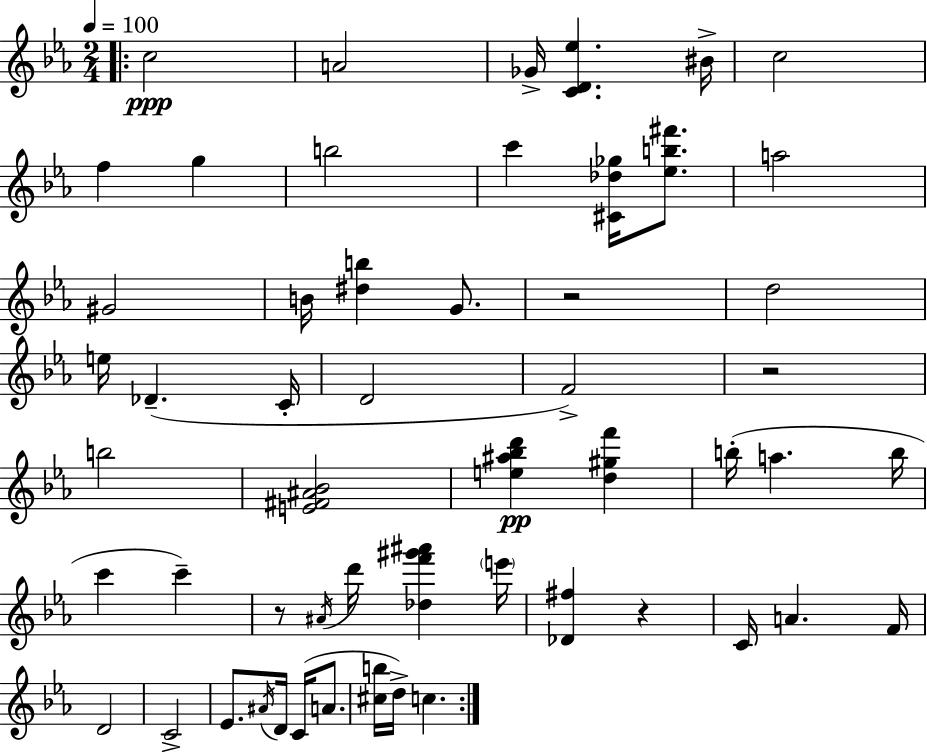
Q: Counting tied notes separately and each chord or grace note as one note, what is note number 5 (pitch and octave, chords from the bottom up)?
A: B#4